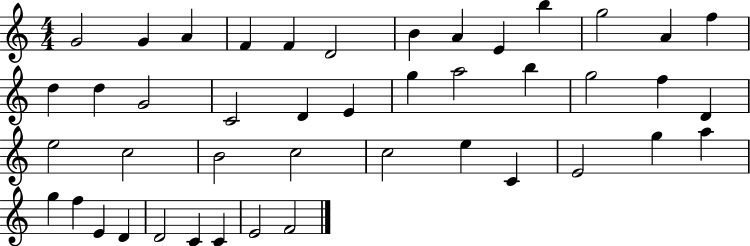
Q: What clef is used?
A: treble